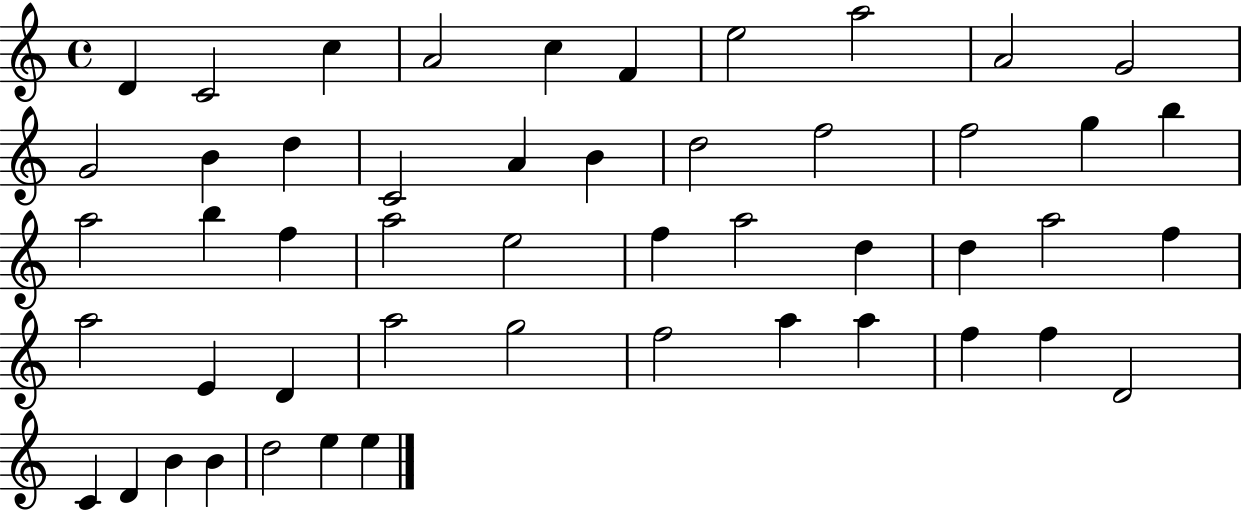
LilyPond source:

{
  \clef treble
  \time 4/4
  \defaultTimeSignature
  \key c \major
  d'4 c'2 c''4 | a'2 c''4 f'4 | e''2 a''2 | a'2 g'2 | \break g'2 b'4 d''4 | c'2 a'4 b'4 | d''2 f''2 | f''2 g''4 b''4 | \break a''2 b''4 f''4 | a''2 e''2 | f''4 a''2 d''4 | d''4 a''2 f''4 | \break a''2 e'4 d'4 | a''2 g''2 | f''2 a''4 a''4 | f''4 f''4 d'2 | \break c'4 d'4 b'4 b'4 | d''2 e''4 e''4 | \bar "|."
}